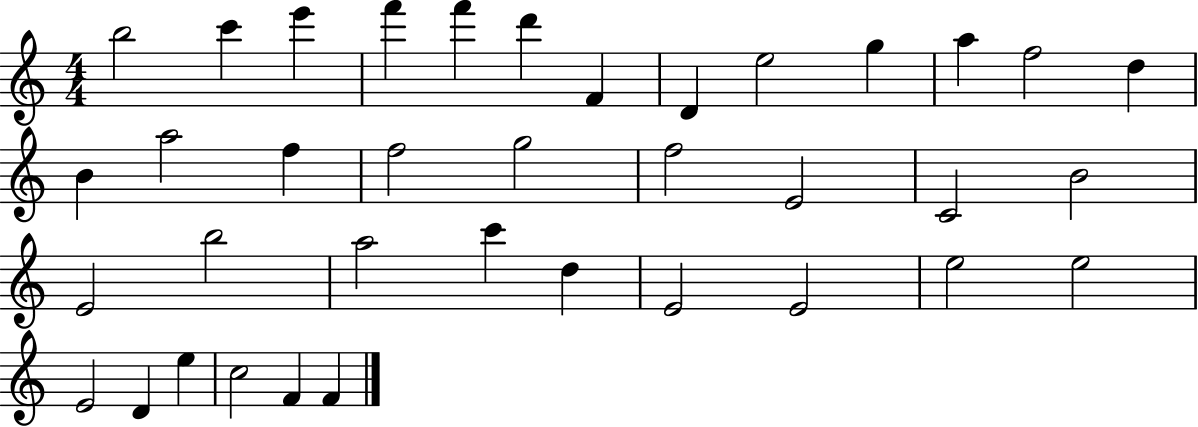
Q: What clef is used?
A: treble